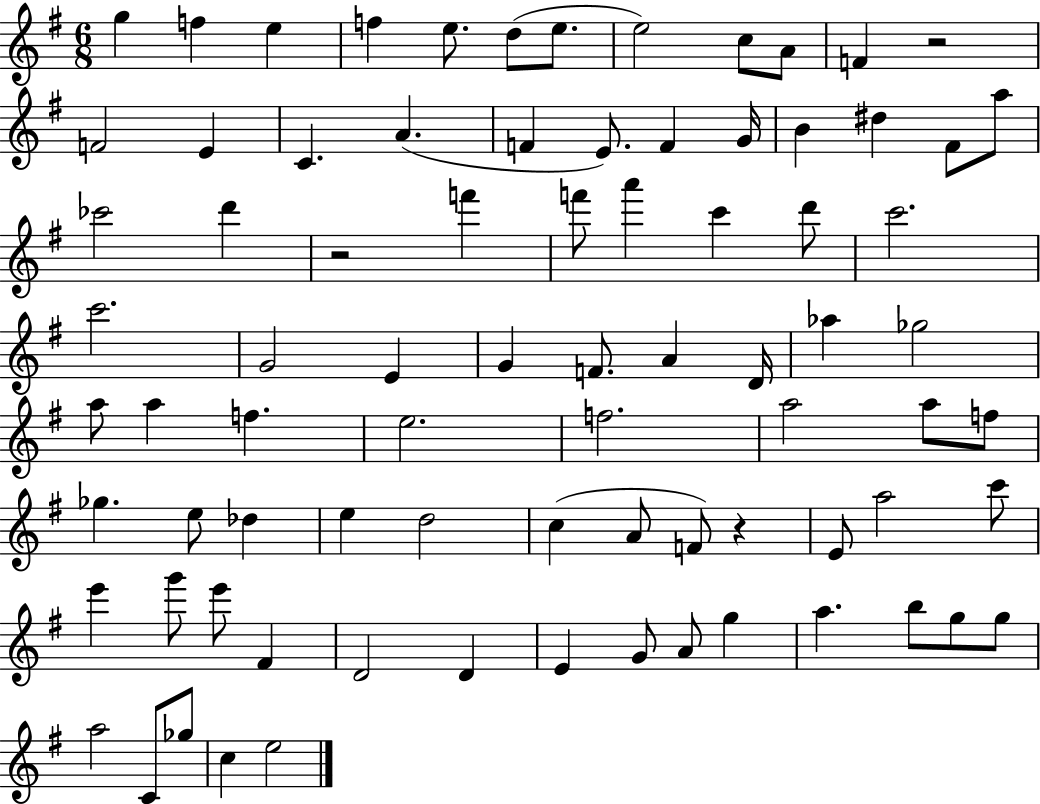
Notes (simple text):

G5/q F5/q E5/q F5/q E5/e. D5/e E5/e. E5/h C5/e A4/e F4/q R/h F4/h E4/q C4/q. A4/q. F4/q E4/e. F4/q G4/s B4/q D#5/q F#4/e A5/e Cb6/h D6/q R/h F6/q F6/e A6/q C6/q D6/e C6/h. C6/h. G4/h E4/q G4/q F4/e. A4/q D4/s Ab5/q Gb5/h A5/e A5/q F5/q. E5/h. F5/h. A5/h A5/e F5/e Gb5/q. E5/e Db5/q E5/q D5/h C5/q A4/e F4/e R/q E4/e A5/h C6/e E6/q G6/e E6/e F#4/q D4/h D4/q E4/q G4/e A4/e G5/q A5/q. B5/e G5/e G5/e A5/h C4/e Gb5/e C5/q E5/h